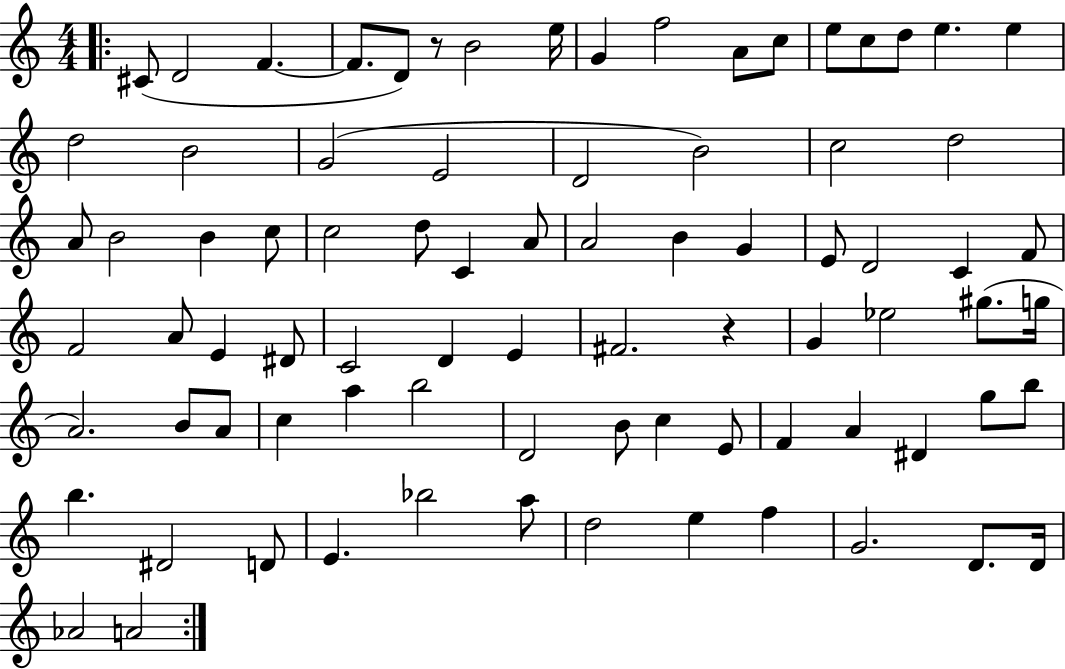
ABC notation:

X:1
T:
M:4/4
L:1/8
K:C
|: (^C D4 F3- | F3/2 D) z B4 e/2 | G2 f4 A c | e c d e3 e2 |
d4 B4 | (G4 E4 | D4 B4) | c4 d4 |
A B4 B2 c | c4 d C2 A | A4 B2 G2 | E D4 C2 F |
F4 A E2 ^D | C4 D2 E2 | ^F6 z2 | G2 _e4 (^g3/2 =g/2 |
A6) B A | c2 a2 b4 | D4 B c2 E | F2 A2 ^D2 g b |
b3 ^D4 =D | E3 _b4 a | d4 e2 f2 | G6 D3/2 D/2 |
_A4 =A4 :|